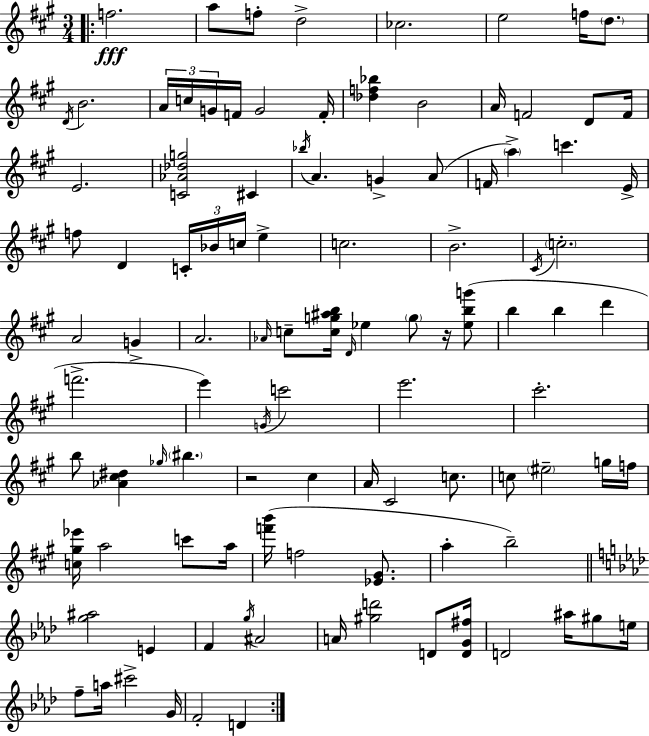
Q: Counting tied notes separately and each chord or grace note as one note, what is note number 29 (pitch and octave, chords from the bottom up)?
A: A4